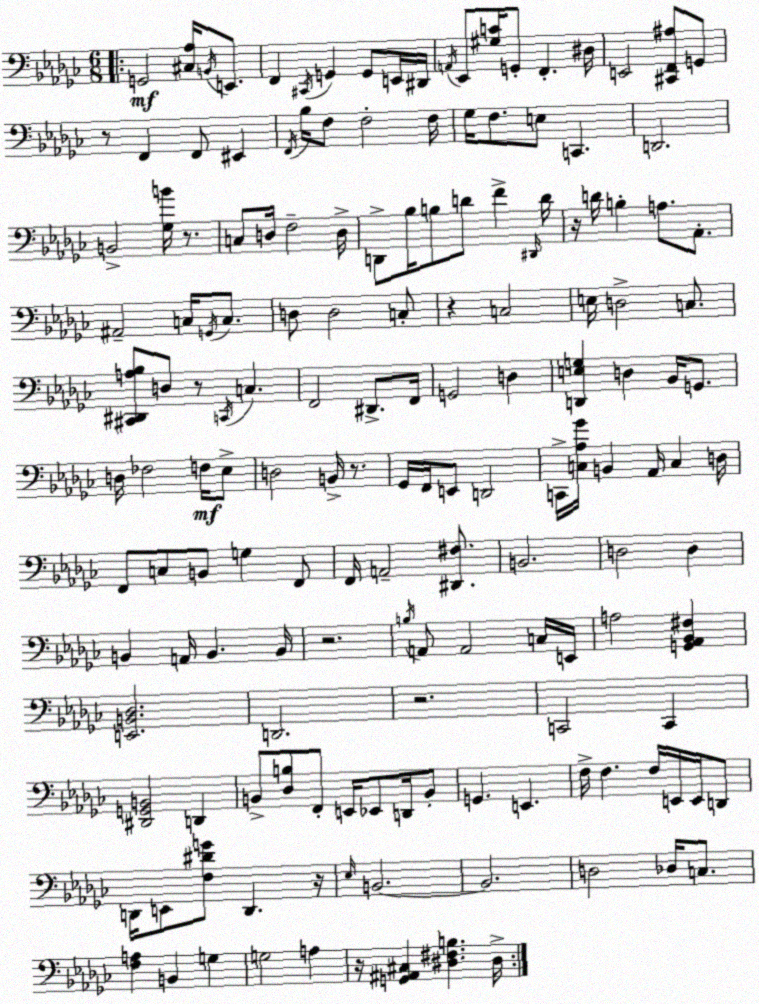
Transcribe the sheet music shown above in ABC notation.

X:1
T:
M:6/8
L:1/8
K:Ebm clef=bass
|: !mf!=G,,4 [^C,A,]/2 {/=B,,/2} =E,,3/2 | F,,2 {/^C,,/2} =G,,2 =G,, =E,,/2 ^D,,/2 | {/=A,,/2} E,, [^G,=C]/2 .=G,, .F,,3 ^D,/2 | =E,,4 [^C,,F,,^A,] =G,, |
z F,,2 F,, ^E,,2 | {/F,,/2} B,/2 F, .F,4 F,/2 | G,/2 F,3/2 =E, =C,,3 | =D,,6 |
!accent!=B,,4 [G,=B]/2 z3/2 | =C, =D,/2 !tenuto!F,4 !accent!=D,/2 | !accent!=D,, B,/2 =B, =D !accent!F2 {^D,,/2} =D/2 | z/2 =D/2 .=B,2 =A,3/2 ._A,,3/2 |
!tenuto!^A,,4 =C,/2 {/=G,,/2} =C,3/2 | =D, =D,4 .=C, | z2 =C,4 | =E,/2 !accent!=D,4 =C,3/2 |
[^C,,^D,,=A,B,] =D, z {/=C,,/2} =C,3 | F,,4 !accent!^D,,3/2 F,,/2 | =G,,4 =D,2 | [=D,,=E,=G,]2 =D,2 B,,/2 =G,,3/2 |
=D,/2 _F,4 !mf!=F,/2 !accent!E, | =D,4 !accent!=B,,/2 z3/2 | G,,/2 F,,/2 =E,, =D,,4 | !accent!=C,,/2 [=C,A,G]/2 =B,,2 A,,/2 =C,2 =D,/2 |
F,, =C, =B,, =G,2 F,, | F,,/2 !tenuto!=A,,4 [^D,,^F,]3/2 | =B,,6 | =D,4 =D,2 |
=B,,2 =A,,/2 =B,,3 =B,,/2 | z6 | {/=B,/2} =A,, =A,,4 =C,/2 =E,,/2 | =A,4 [=G,,_A,,B,,^F,]2 |
[=E,,=B,,D,]6 | =D,,6 | z6 | =C,,4 =C,,2 |
[^D,,=G,,=B,,]4 =D,,2 | !accent!=B,, [D,=B,] .F,, =E,,/2 _E,, =D,,/2 .=B,, | =G,,3 =E,,3 | !accent!F,/2 F,3 F,/2 =E,,/2 =E,,/2 =D,, |
=D,,/2 =E,, [F,^D=G] =D,,3 z/2 | {E,/2} =B,,6- | =B,,6 | =D,4 _D,/2 =C,3/2 |
[F,=A,]2 =B,,2 =G,2 | =G,4 =A,2 | z/2 [=G,,^A,,^C,]2 [^D,^F,=B,]3 !accent!^D,/2 :|